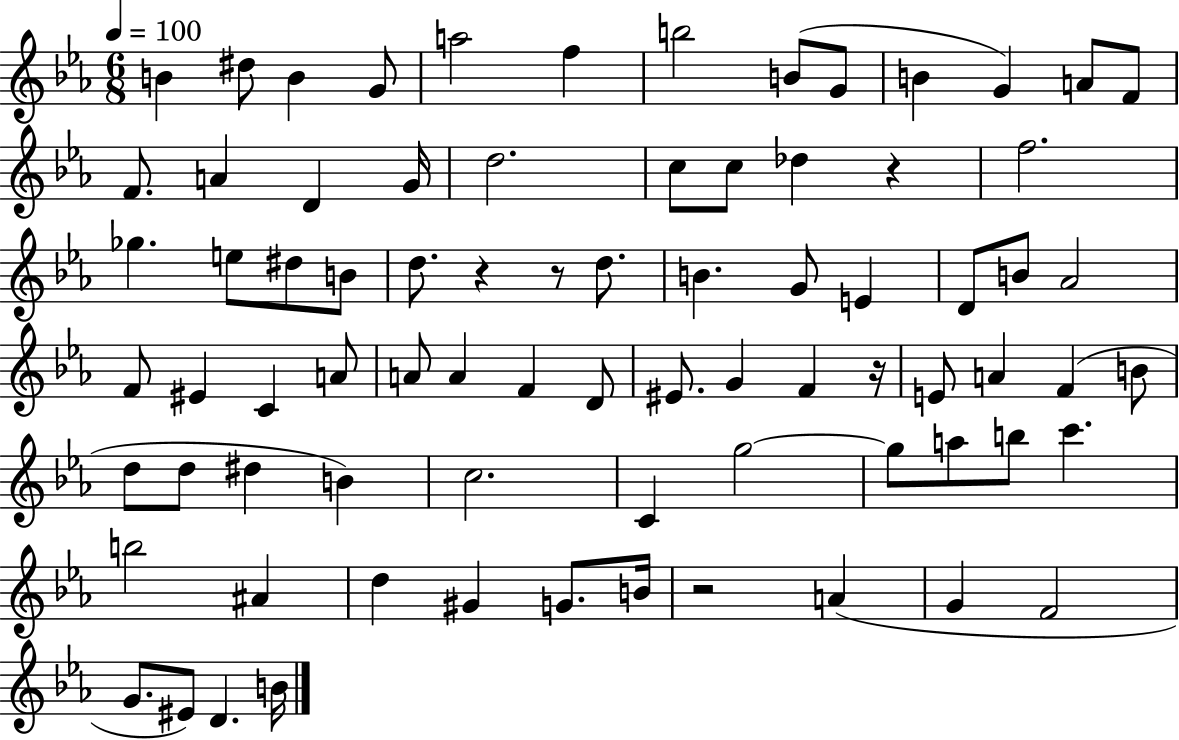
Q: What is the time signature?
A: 6/8